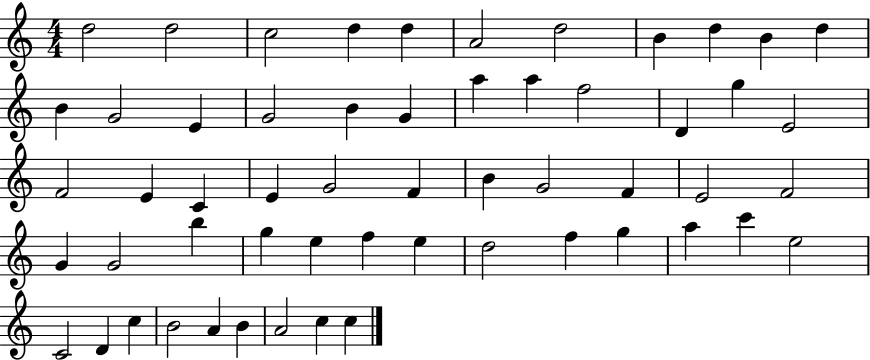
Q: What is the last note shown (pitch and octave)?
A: C5